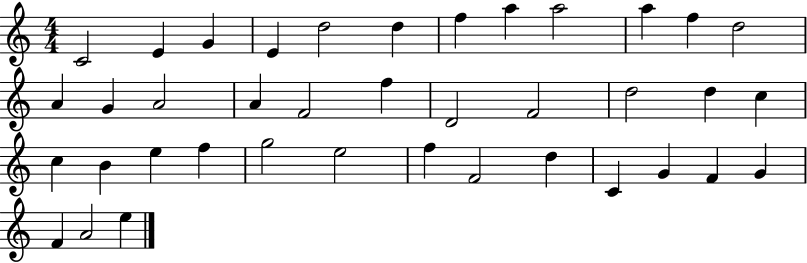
X:1
T:
M:4/4
L:1/8
K:C
C4 E2 G2 | E2 d4 d2 | f2 a2 a4 | a2 f2 d4 |
A2 G2 A4 | A2 F4 f2 | D4 F4 | d4 d2 c2 |
c2 B2 e2 f2 | g4 e4 | f2 F4 d2 | C2 G2 F2 G2 |
F2 A4 e2 |]